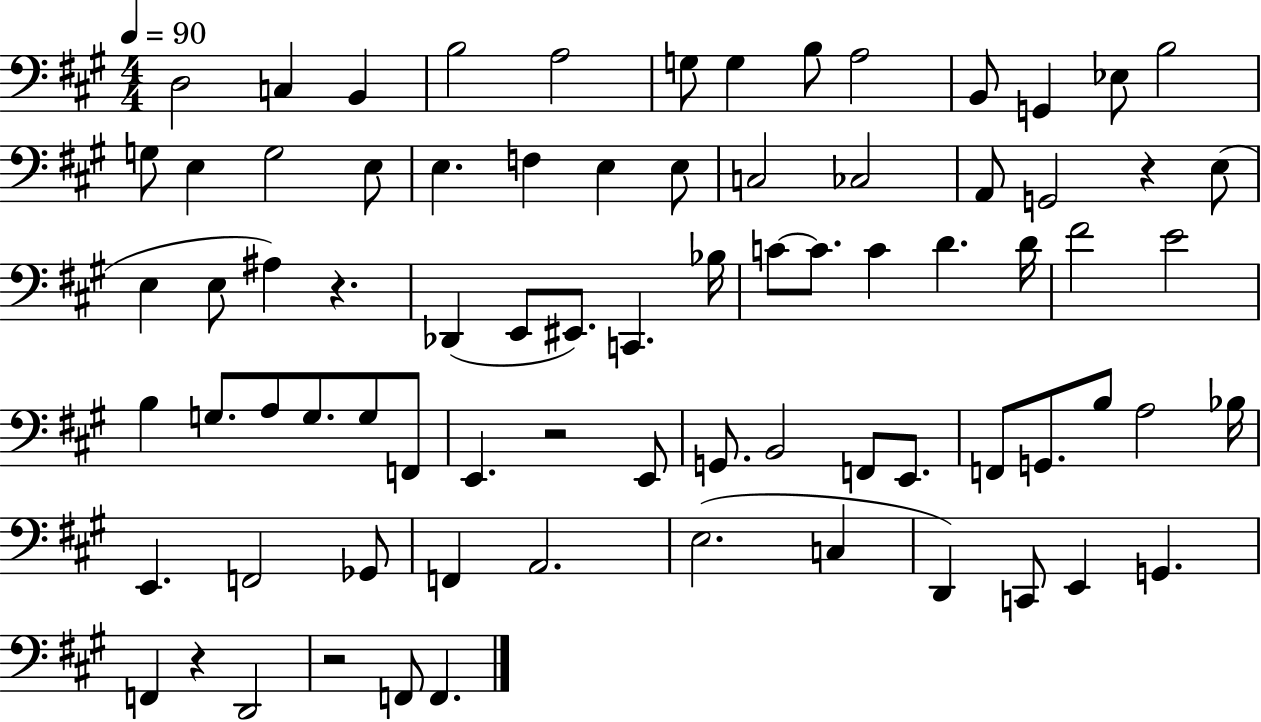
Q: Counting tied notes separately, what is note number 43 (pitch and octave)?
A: G3